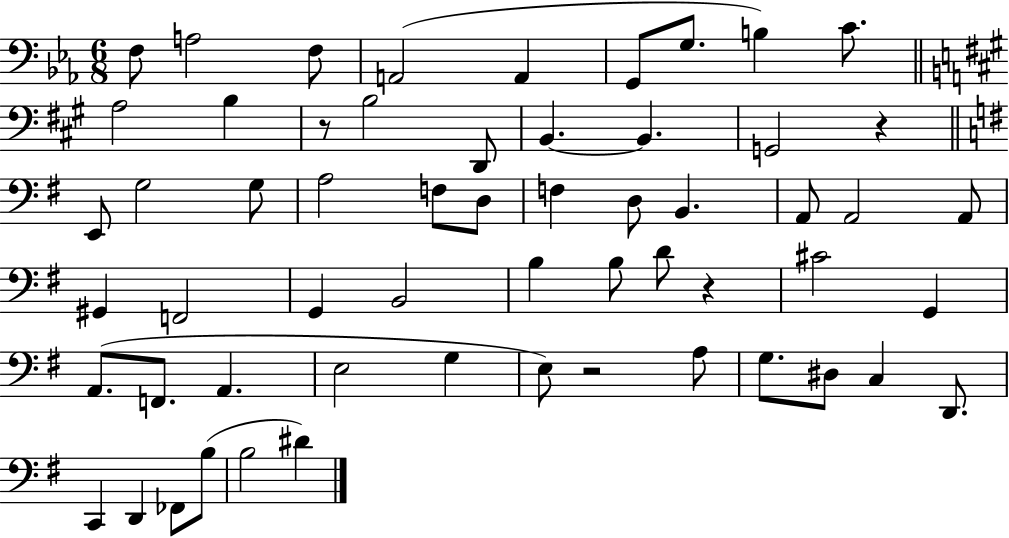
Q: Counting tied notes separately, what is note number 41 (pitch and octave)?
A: E3